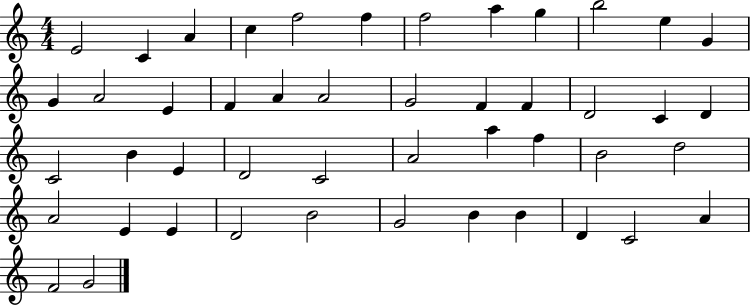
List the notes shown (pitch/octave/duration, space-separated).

E4/h C4/q A4/q C5/q F5/h F5/q F5/h A5/q G5/q B5/h E5/q G4/q G4/q A4/h E4/q F4/q A4/q A4/h G4/h F4/q F4/q D4/h C4/q D4/q C4/h B4/q E4/q D4/h C4/h A4/h A5/q F5/q B4/h D5/h A4/h E4/q E4/q D4/h B4/h G4/h B4/q B4/q D4/q C4/h A4/q F4/h G4/h